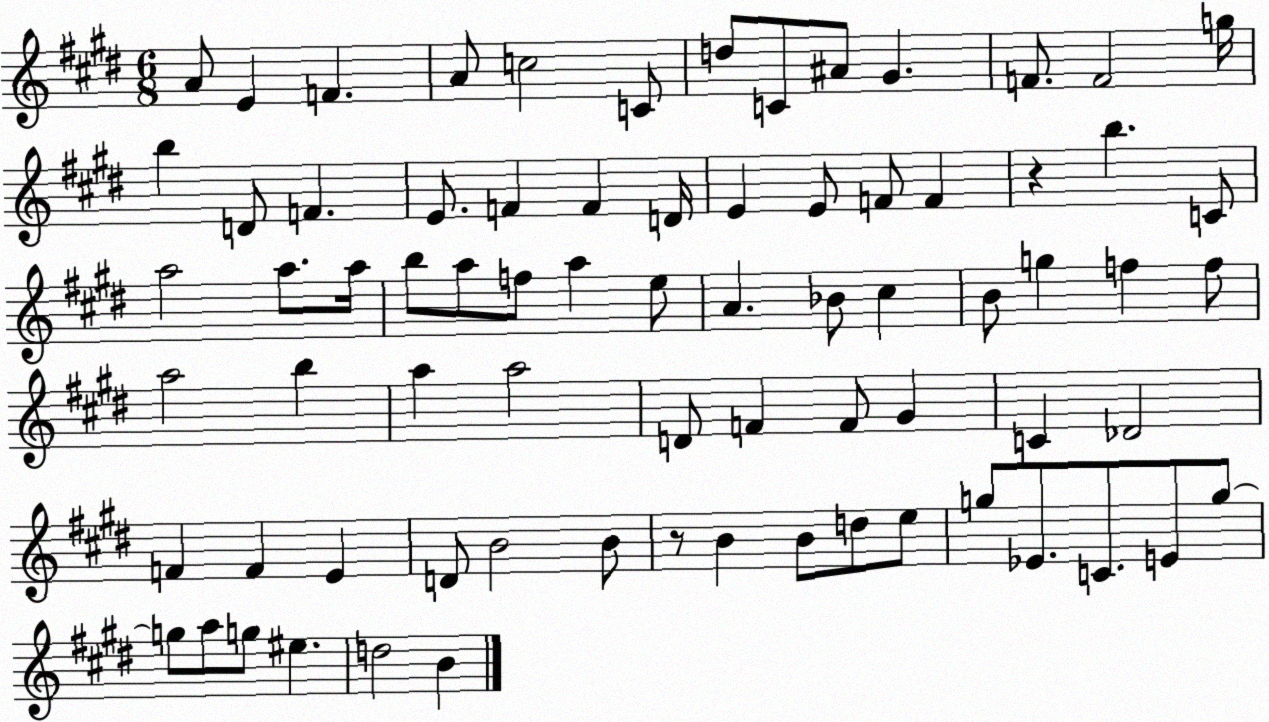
X:1
T:
M:6/8
L:1/8
K:E
A E2 =F3 | A =c4 =C | =d =C ^A G3 | =F3/2 =F4 =g/2 |
b2 =D =F3 | E3/2 =F2 =F2 =D/2 | E2 E =F =F2 | z2 b3 =C |
a4 a3/2 a/2 | b a =f a2 e | A3 _B c2 | B =g2 =f2 =f |
a4 b2 | a2 a4 | =D =F2 =F G2 | =C2 _D4 |
=F2 =F2 E2 | =D B4 B | z B2 B =d e | =g _E3/2 =C3/2 =E =g- |
=g a =g ^e3 | =d4 B2 |]